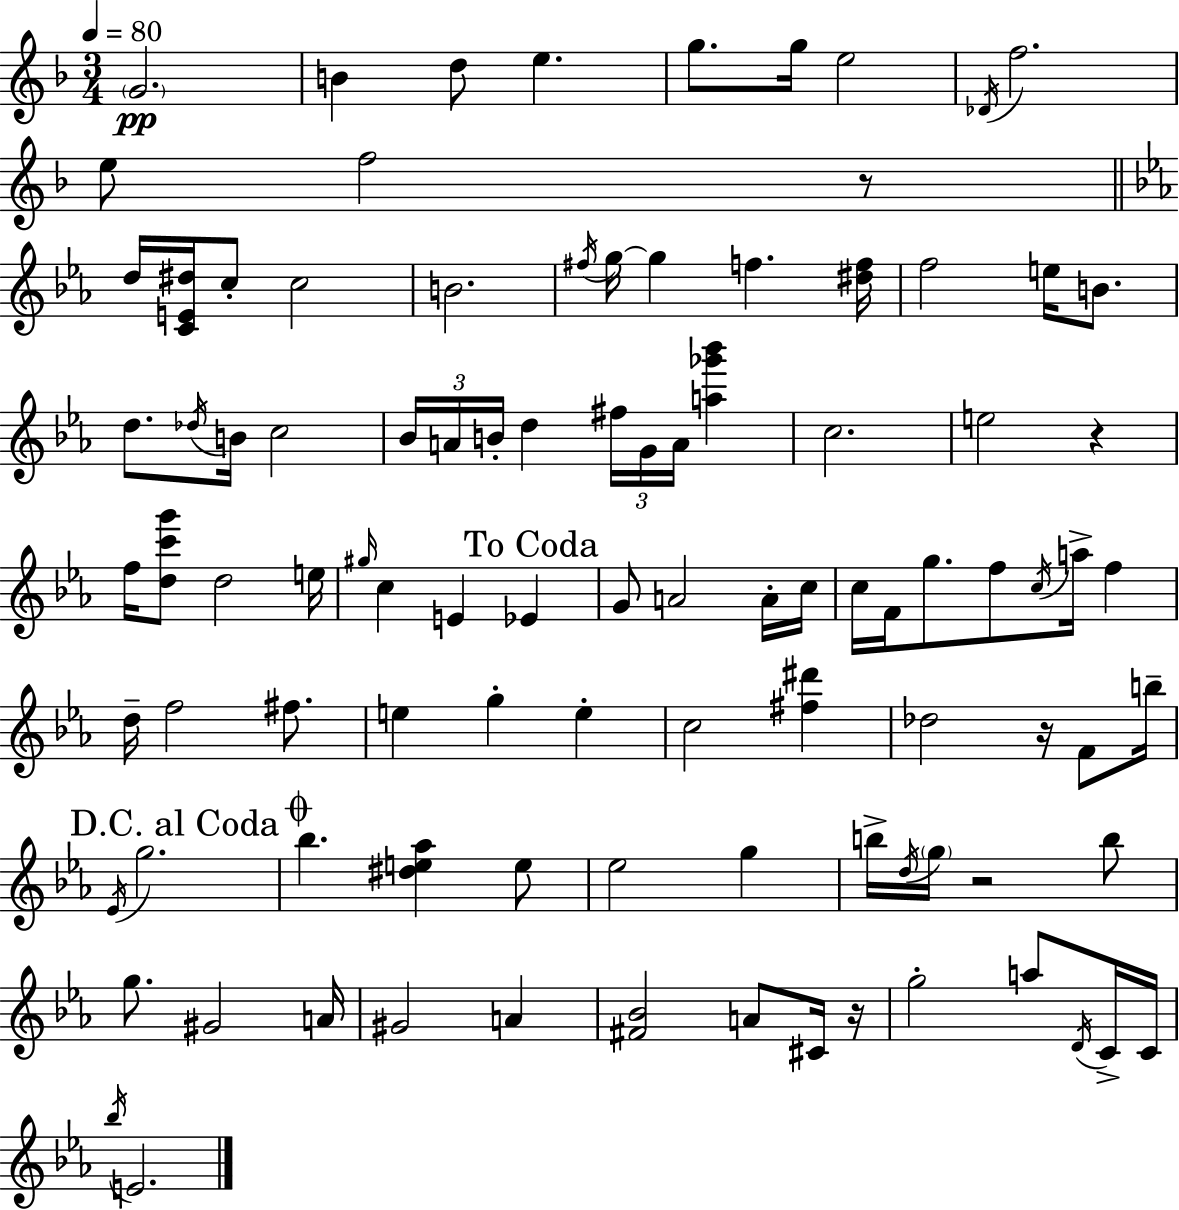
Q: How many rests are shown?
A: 5